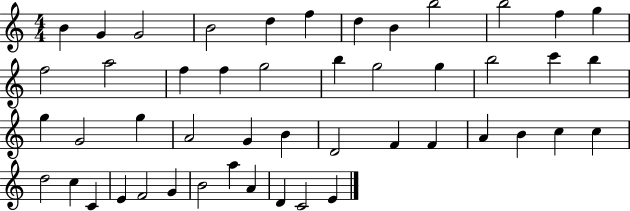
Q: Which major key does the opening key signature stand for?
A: C major